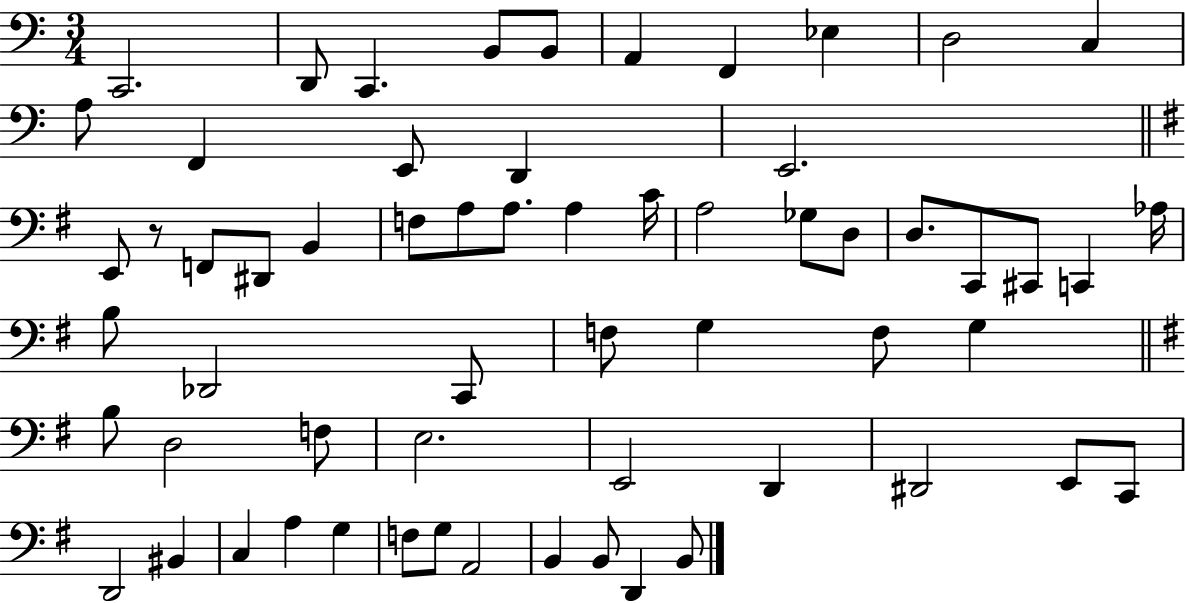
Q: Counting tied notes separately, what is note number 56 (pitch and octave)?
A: A2